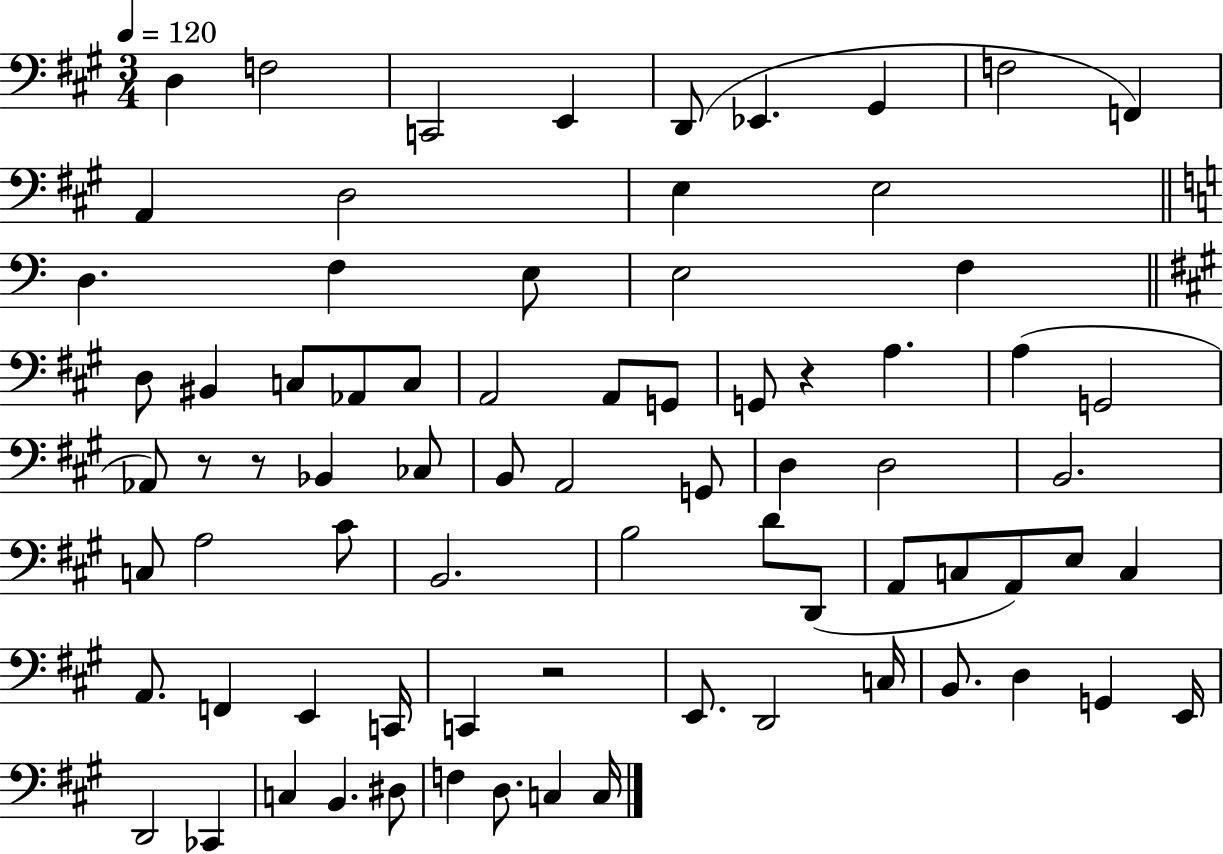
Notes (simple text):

D3/q F3/h C2/h E2/q D2/e Eb2/q. G#2/q F3/h F2/q A2/q D3/h E3/q E3/h D3/q. F3/q E3/e E3/h F3/q D3/e B#2/q C3/e Ab2/e C3/e A2/h A2/e G2/e G2/e R/q A3/q. A3/q G2/h Ab2/e R/e R/e Bb2/q Cb3/e B2/e A2/h G2/e D3/q D3/h B2/h. C3/e A3/h C#4/e B2/h. B3/h D4/e D2/e A2/e C3/e A2/e E3/e C3/q A2/e. F2/q E2/q C2/s C2/q R/h E2/e. D2/h C3/s B2/e. D3/q G2/q E2/s D2/h Cb2/q C3/q B2/q. D#3/e F3/q D3/e. C3/q C3/s